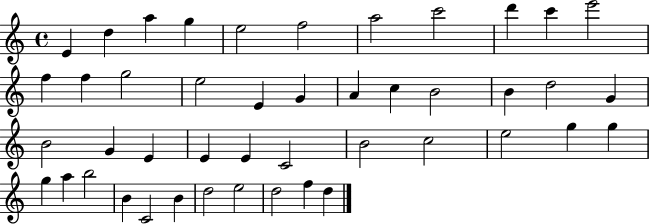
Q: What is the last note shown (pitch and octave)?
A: D5